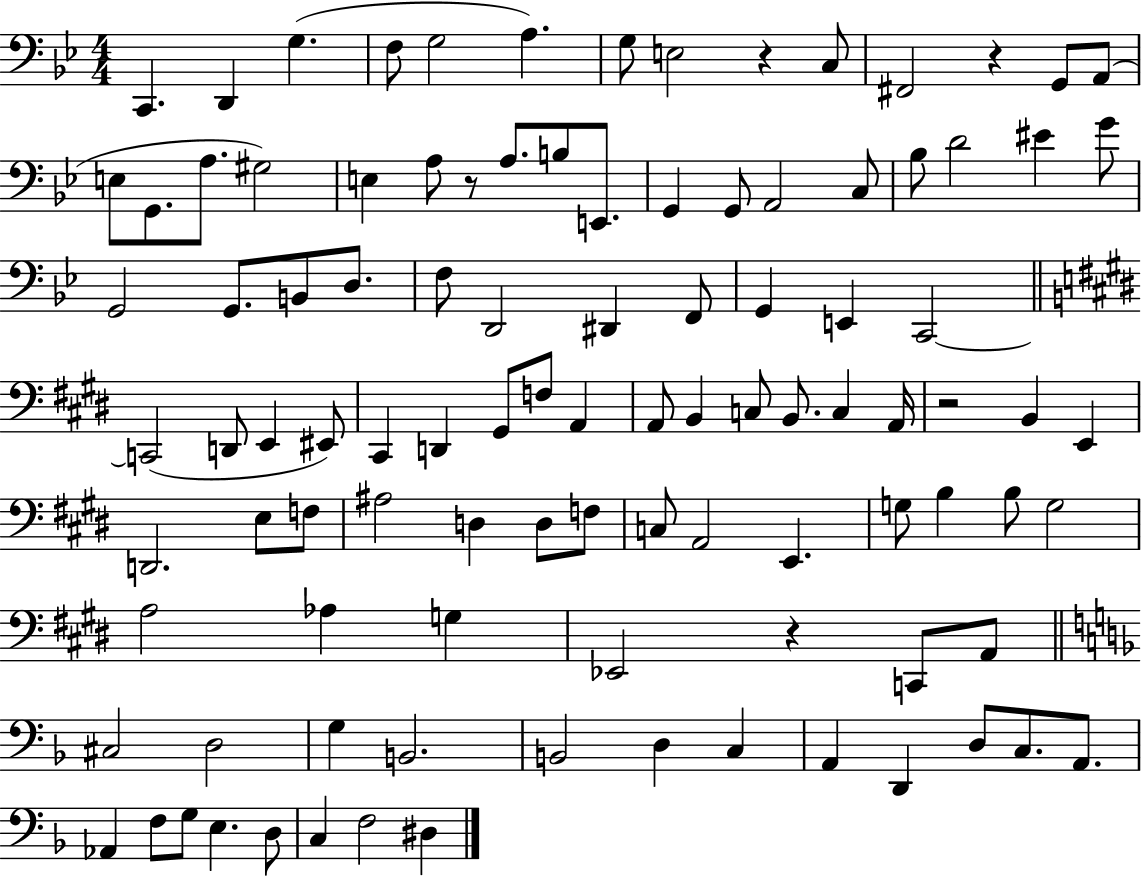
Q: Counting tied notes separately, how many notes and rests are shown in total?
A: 102